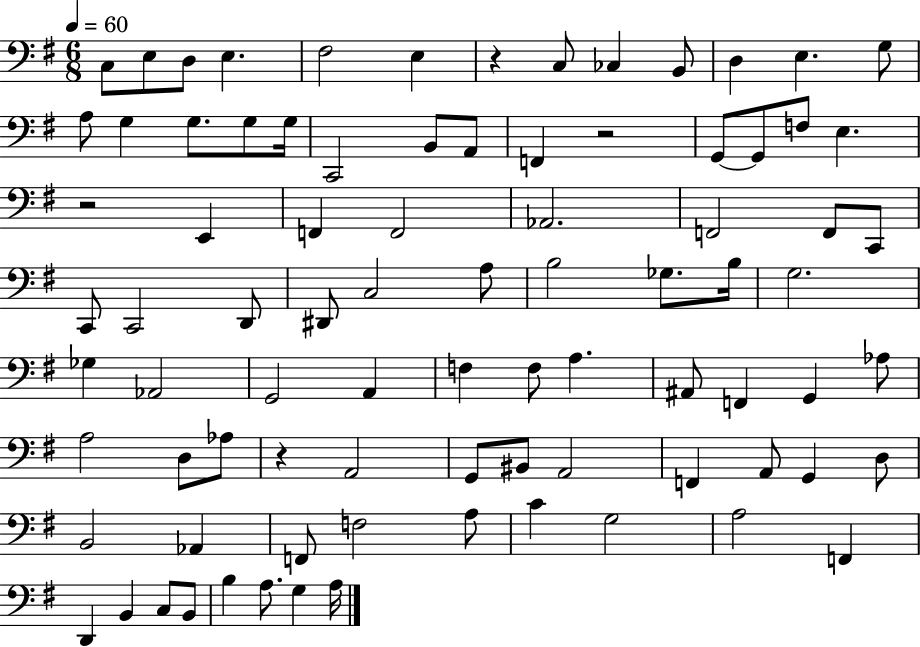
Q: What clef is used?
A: bass